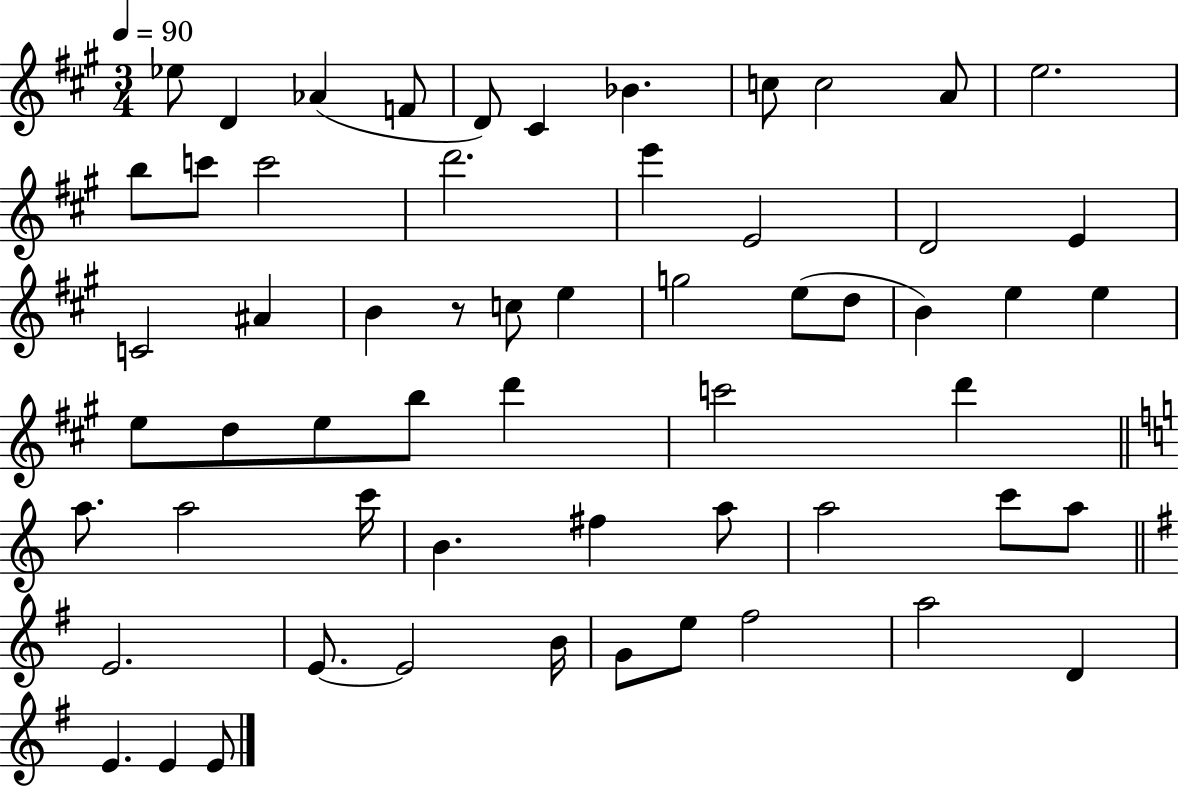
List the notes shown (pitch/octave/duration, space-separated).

Eb5/e D4/q Ab4/q F4/e D4/e C#4/q Bb4/q. C5/e C5/h A4/e E5/h. B5/e C6/e C6/h D6/h. E6/q E4/h D4/h E4/q C4/h A#4/q B4/q R/e C5/e E5/q G5/h E5/e D5/e B4/q E5/q E5/q E5/e D5/e E5/e B5/e D6/q C6/h D6/q A5/e. A5/h C6/s B4/q. F#5/q A5/e A5/h C6/e A5/e E4/h. E4/e. E4/h B4/s G4/e E5/e F#5/h A5/h D4/q E4/q. E4/q E4/e